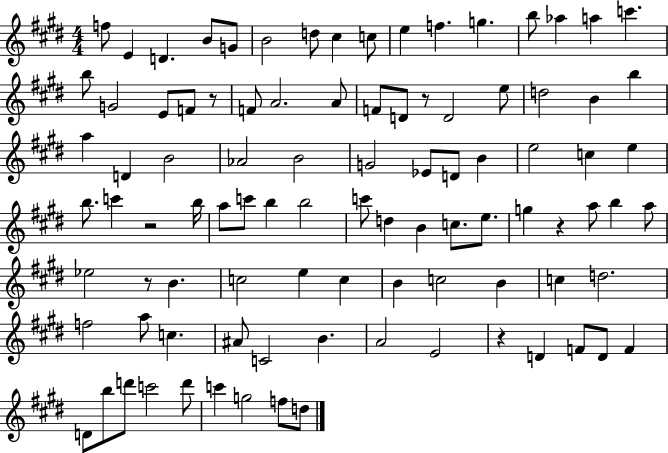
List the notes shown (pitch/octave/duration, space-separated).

F5/e E4/q D4/q. B4/e G4/e B4/h D5/e C#5/q C5/e E5/q F5/q. G5/q. B5/e Ab5/q A5/q C6/q. B5/e G4/h E4/e F4/e R/e F4/e A4/h. A4/e F4/e D4/e R/e D4/h E5/e D5/h B4/q B5/q A5/q D4/q B4/h Ab4/h B4/h G4/h Eb4/e D4/e B4/q E5/h C5/q E5/q B5/e. C6/q R/h B5/s A5/e C6/e B5/q B5/h C6/e D5/q B4/q C5/e. E5/e. G5/q R/q A5/e B5/q A5/e Eb5/h R/e B4/q. C5/h E5/q C5/q B4/q C5/h B4/q C5/q D5/h. F5/h A5/e C5/q. A#4/e C4/h B4/q. A4/h E4/h R/q D4/q F4/e D4/e F4/q D4/e B5/e D6/e C6/h D6/e C6/q G5/h F5/e D5/e